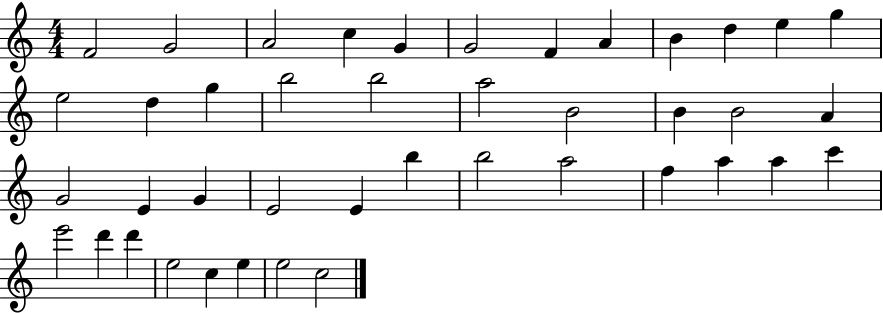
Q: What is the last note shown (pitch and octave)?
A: C5